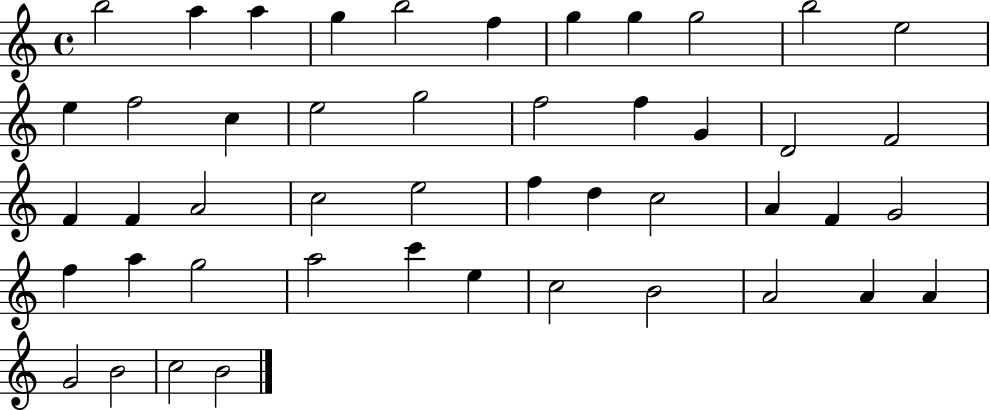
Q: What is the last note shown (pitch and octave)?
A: B4